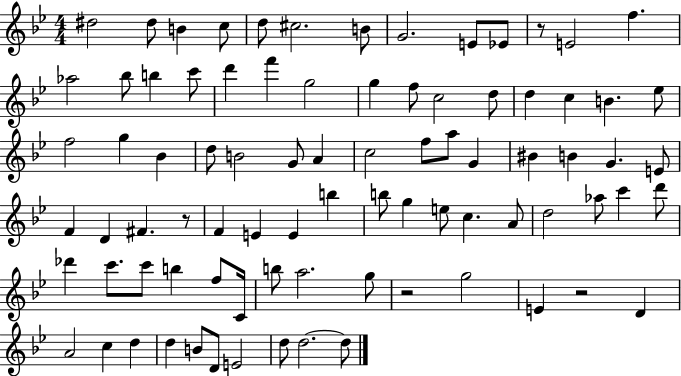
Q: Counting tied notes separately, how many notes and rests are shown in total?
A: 84